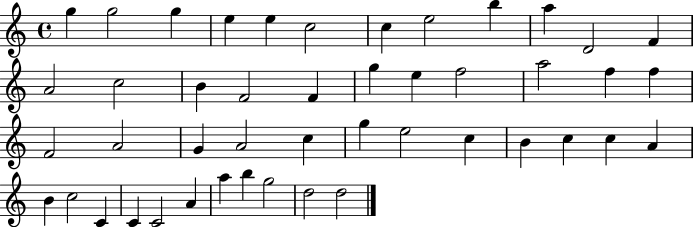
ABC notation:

X:1
T:
M:C
L:1/8
K:C
g2 g4 g2 | e2 e2 c4 | c2 e4 b2 | a2 D4 F2 |
A4 c4 | B2 F4 F2 | g2 e2 f4 | a4 f2 f2 |
F4 A4 | G2 A4 c2 | g2 e4 c2 | B2 c2 c2 A2 |
B2 c4 C2 | C2 C4 A2 | a2 b2 g4 | d4 d4 |]